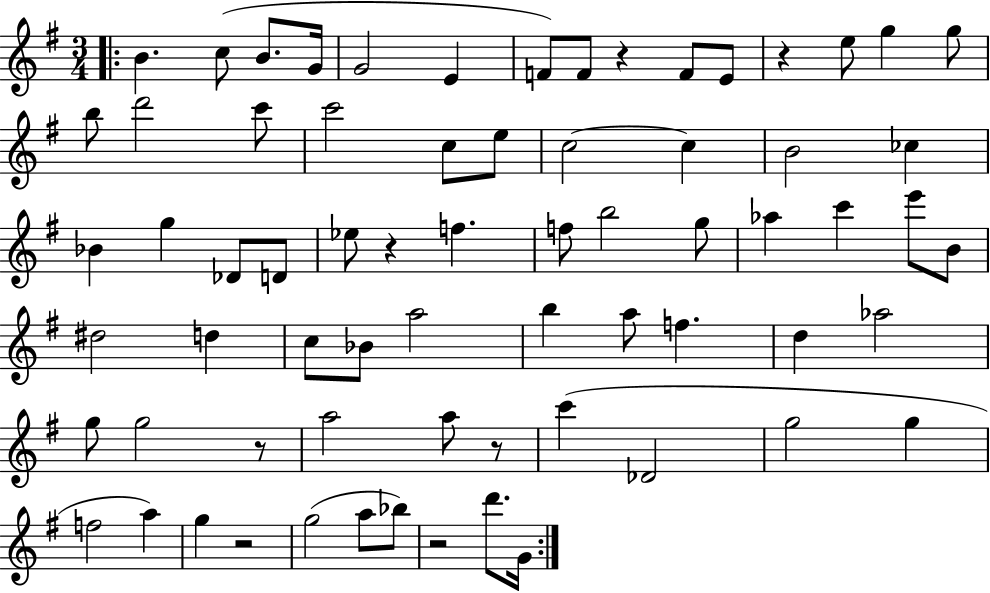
B4/q. C5/e B4/e. G4/s G4/h E4/q F4/e F4/e R/q F4/e E4/e R/q E5/e G5/q G5/e B5/e D6/h C6/e C6/h C5/e E5/e C5/h C5/q B4/h Cb5/q Bb4/q G5/q Db4/e D4/e Eb5/e R/q F5/q. F5/e B5/h G5/e Ab5/q C6/q E6/e B4/e D#5/h D5/q C5/e Bb4/e A5/h B5/q A5/e F5/q. D5/q Ab5/h G5/e G5/h R/e A5/h A5/e R/e C6/q Db4/h G5/h G5/q F5/h A5/q G5/q R/h G5/h A5/e Bb5/e R/h D6/e. G4/s